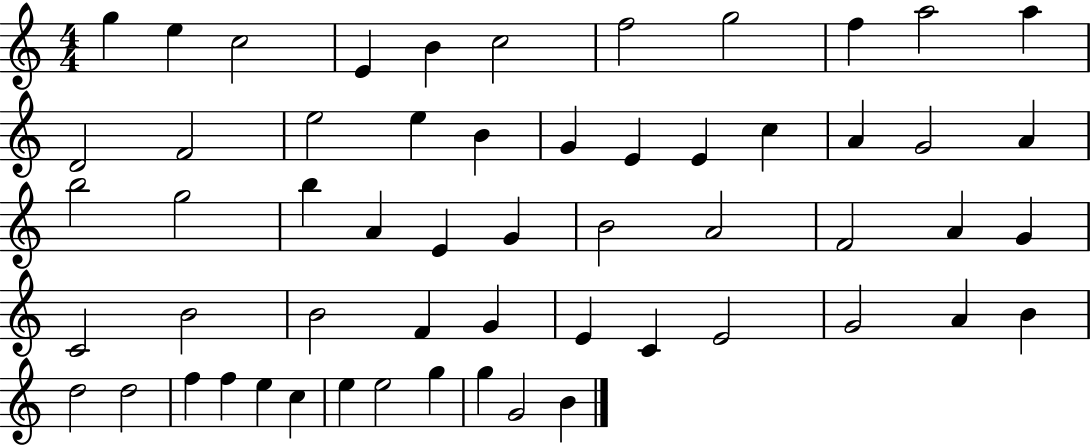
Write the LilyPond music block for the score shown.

{
  \clef treble
  \numericTimeSignature
  \time 4/4
  \key c \major
  g''4 e''4 c''2 | e'4 b'4 c''2 | f''2 g''2 | f''4 a''2 a''4 | \break d'2 f'2 | e''2 e''4 b'4 | g'4 e'4 e'4 c''4 | a'4 g'2 a'4 | \break b''2 g''2 | b''4 a'4 e'4 g'4 | b'2 a'2 | f'2 a'4 g'4 | \break c'2 b'2 | b'2 f'4 g'4 | e'4 c'4 e'2 | g'2 a'4 b'4 | \break d''2 d''2 | f''4 f''4 e''4 c''4 | e''4 e''2 g''4 | g''4 g'2 b'4 | \break \bar "|."
}